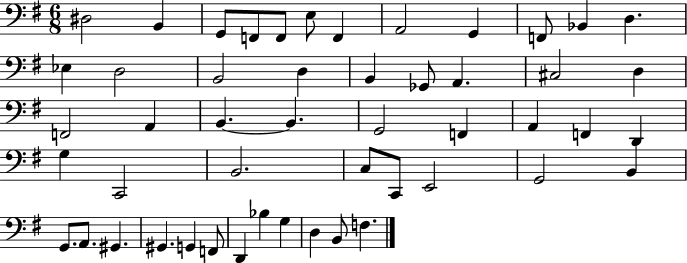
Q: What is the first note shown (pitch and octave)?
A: D#3